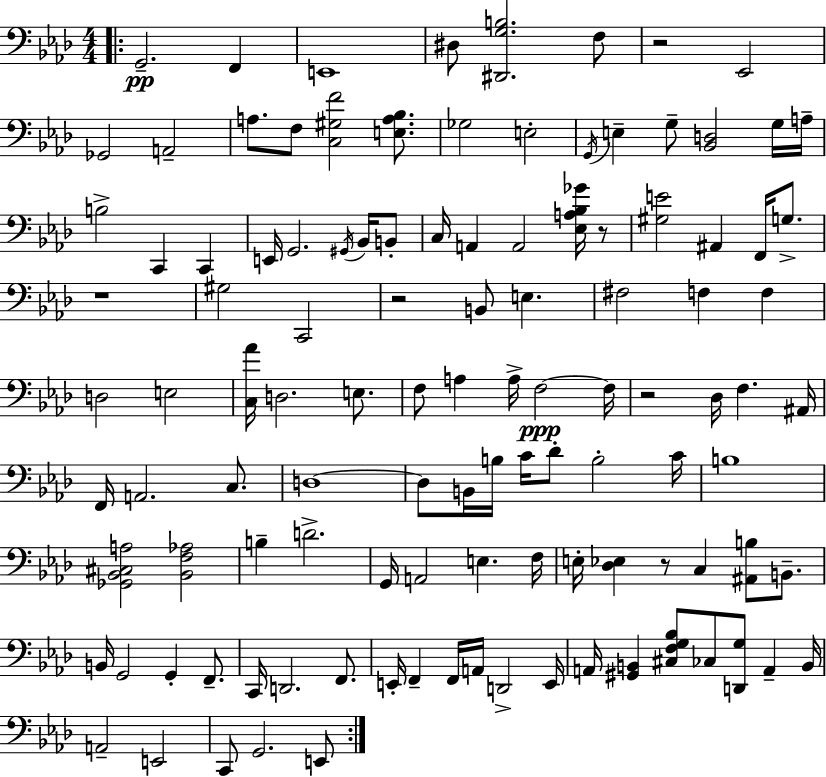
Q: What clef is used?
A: bass